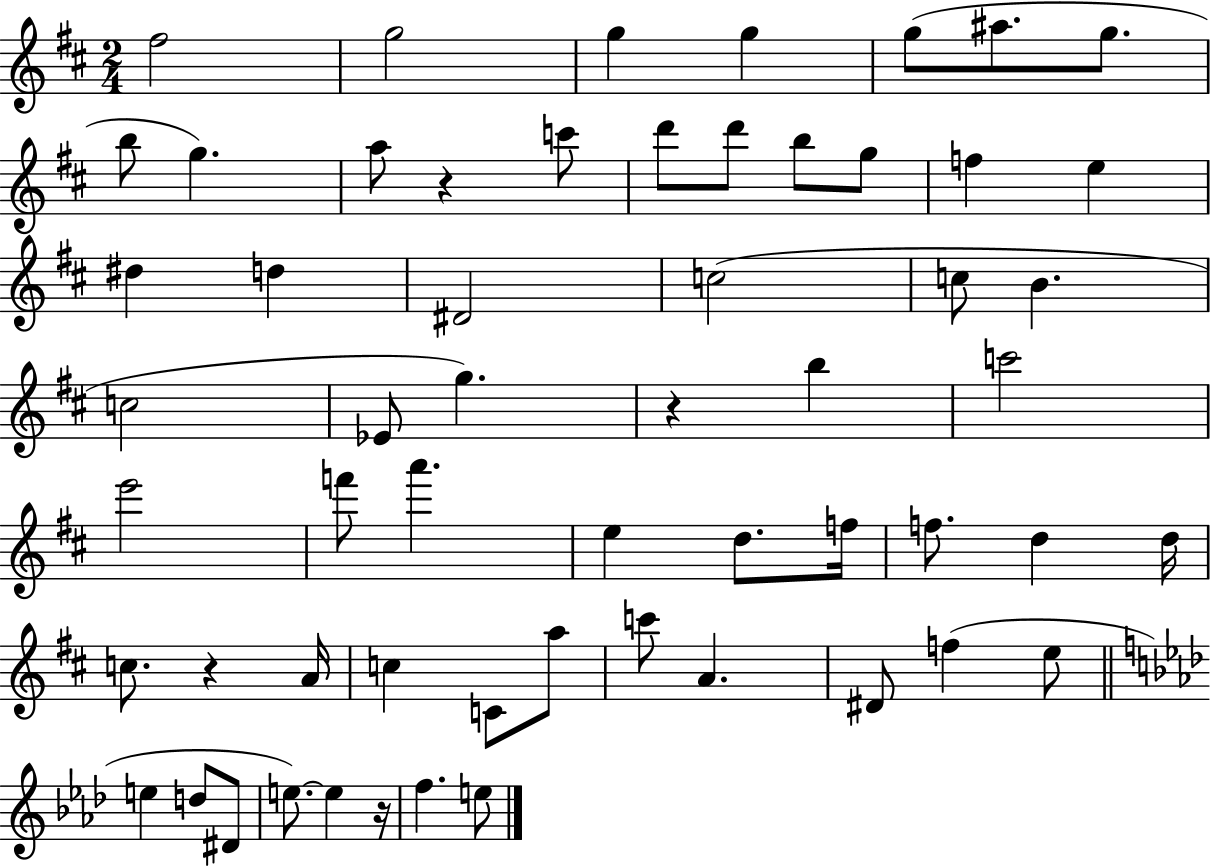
F#5/h G5/h G5/q G5/q G5/e A#5/e. G5/e. B5/e G5/q. A5/e R/q C6/e D6/e D6/e B5/e G5/e F5/q E5/q D#5/q D5/q D#4/h C5/h C5/e B4/q. C5/h Eb4/e G5/q. R/q B5/q C6/h E6/h F6/e A6/q. E5/q D5/e. F5/s F5/e. D5/q D5/s C5/e. R/q A4/s C5/q C4/e A5/e C6/e A4/q. D#4/e F5/q E5/e E5/q D5/e D#4/e E5/e. E5/q R/s F5/q. E5/e